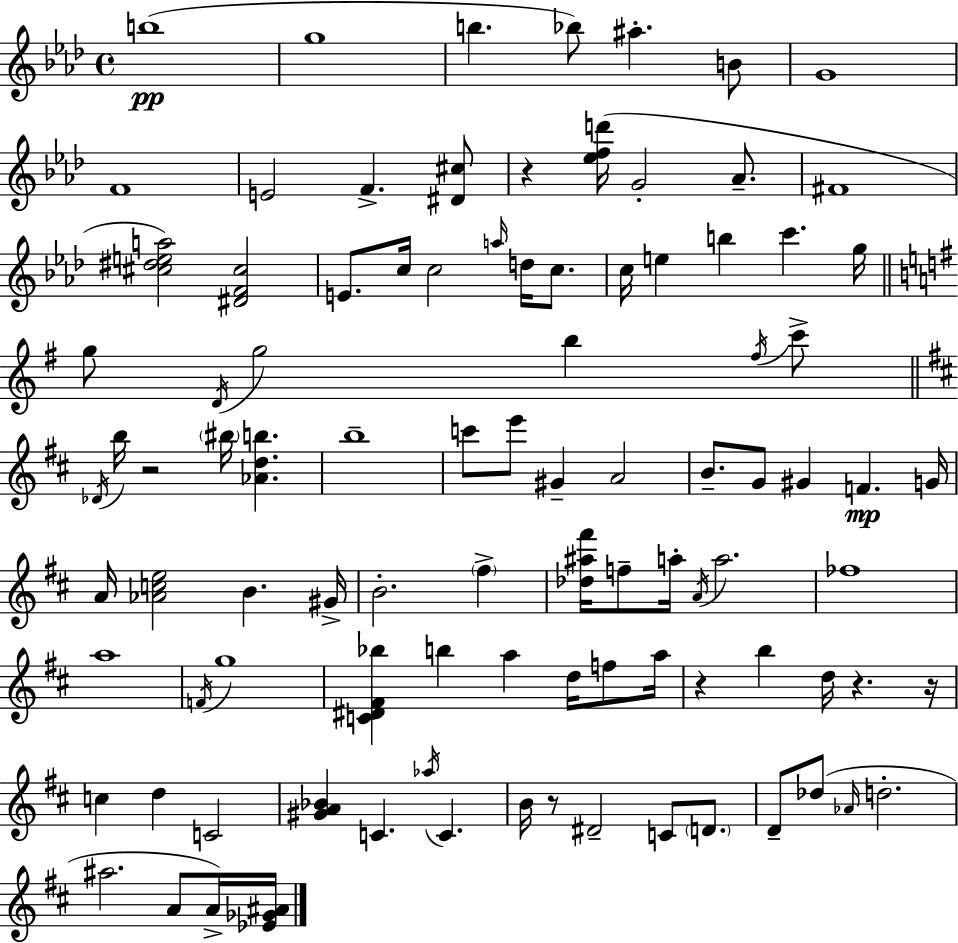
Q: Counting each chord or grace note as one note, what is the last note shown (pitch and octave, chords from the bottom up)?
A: [Eb4,Gb4,A#4]